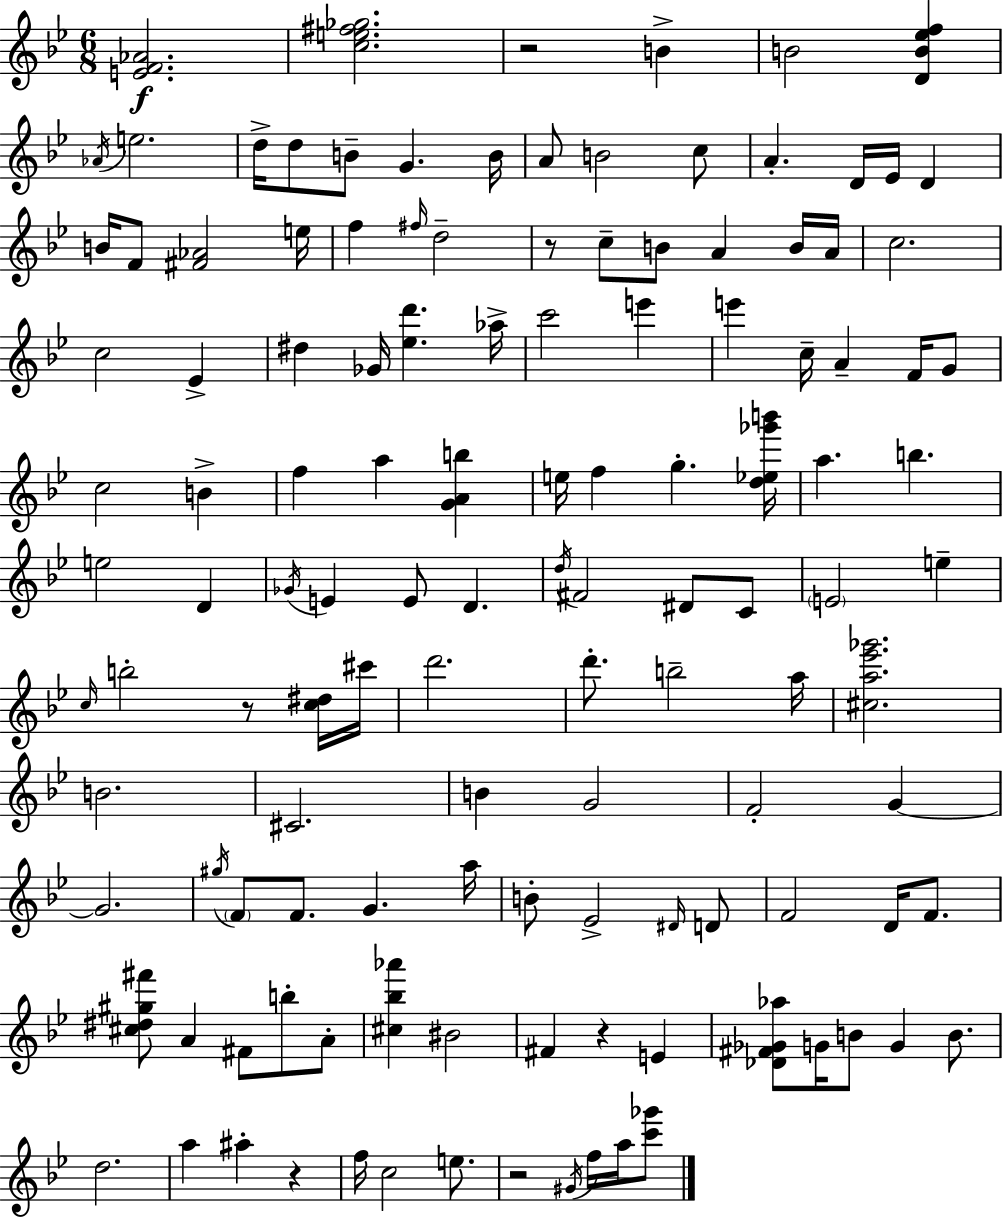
{
  \clef treble
  \numericTimeSignature
  \time 6/8
  \key g \minor
  <e' f' aes'>2.\f | <c'' e'' fis'' ges''>2. | r2 b'4-> | b'2 <d' b' ees'' f''>4 | \break \acciaccatura { aes'16 } e''2. | d''16-> d''8 b'8-- g'4. b'16 | a'8 b'2 c''8 | a'4.-. d'16 ees'16 d'4 | \break b'16 f'8 <fis' aes'>2 e''16 | f''4 \grace { fis''16 } d''2-- | r8 c''8-- b'8 a'4 b'16 a'16 | c''2. | \break c''2 ees'4-> | dis''4 ges'16 <ees'' d'''>4. aes''16-> | c'''2 e'''4 | e'''4 c''16-- a'4-- f'16 g'8 | \break c''2 b'4-> | f''4 a''4 <g' a' b''>4 | e''16 f''4 g''4.-. <d'' ees'' ges''' b'''>16 | a''4. b''4. | \break e''2 d'4 | \acciaccatura { ges'16 } e'4 e'8 d'4. | \acciaccatura { d''16 } fis'2 dis'8 c'8 | \parenthesize e'2 e''4-- | \break \grace { c''16 } b''2-. r8 <c'' dis''>16 cis'''16 | d'''2. | d'''8.-. b''2-- a''16 | <cis'' a'' ees''' ges'''>2. | \break b'2. | cis'2. | b'4 g'2 | f'2-. g'4~ | \break g'2. | \acciaccatura { gis''16 } \parenthesize f'8 f'8. g'4. a''16 | b'8-. ees'2-> \grace { dis'16 } d'8 | f'2 d'16 f'8. | \break <cis'' dis'' gis'' fis'''>8 a'4 fis'8 b''8-. a'8-. | <cis'' bes'' aes'''>4 bis'2 | fis'4 r4 e'4 | <des' fis' ges' aes''>8 g'16 b'8 g'4 b'8. | \break d''2. | a''4 ais''4-. r4 | f''16 c''2 e''8. | r2 \acciaccatura { gis'16 } f''16 a''16 <c''' ges'''>8 | \break \bar "|."
}